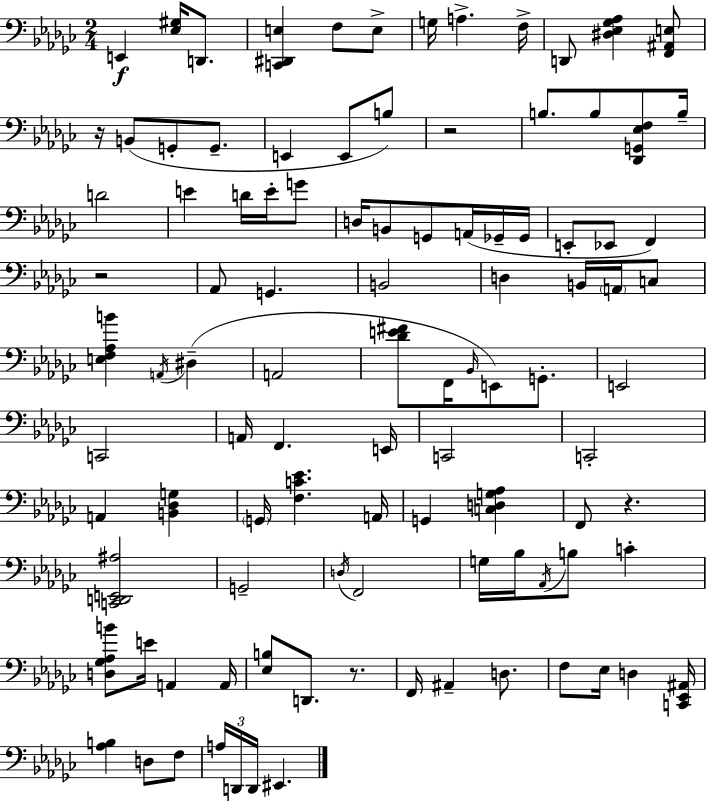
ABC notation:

X:1
T:
M:2/4
L:1/8
K:Ebm clef=bass
!f!=E,,2 [_E,^G,]/2 =D,,3/2 | [=C,,^D,,=E,]2 F, !accent!=E, | =G,/2 !accent!=A,3 !accent!F,/2 | =D,, [^D,E,G,A,]2 [F,,^A,,=E,] |
z/2 (=B,, .=G,, !tenuto!=G,,3/2 | =E,,2 =E,, =B,) | z4 | =B,3/2 =B, [D,,=G,,E,F,] !tenuto!=B,/2 |
=D4 | =E2 =D/2 .=E/2 =G | =D,/2 =B,, =G,, (=A,,/2 !tenuto!_G,,/2 _G,,/2 | .=E,, _E,, F,,2) |
z4 | A,, =G,,3 | =B,,4 | =D,2 =B,,/2 =A,,/2 =C, |
[=E,F,A,=B]2 {/=A,,/2} (!tenuto!^D,2 | =A,,4 | [D=E^F] =F,,/2 {B,,/2} =E,,) .=G,,3/2 | =E,,4 |
=C,,4 | =A,,/2 F,,3 =E,,/2 | =C,,4 | .=C,,4 |
=A,,2 [=B,,D,=G,]2 | =G,,/2 [F,=CE]3 =A,,/2 | =G,,2 [=C,=D,=G,A,]2 | F,, z3 |
[=C,,=D,,=E,,^A,]4 | !tenuto!=G,,4 | {/=D,/2} F,,4 | =G,/2 B,/2 {/A,,/2} =B, .=C2 |
[=D,G,A,=B] =E/2 =A,,2 =A,,/2 | [E,=B,] =D,,3/2 z3/2 | F,,/2 !tenuto!^A,,2 =D,3/2 | F, E,/2 =D,2 [=C,,E,,^A,,]/2 |
[A,=B,]2 =D, F, | (3=A,/2 =D,,/2 =D,,/2 ^E,,3 |]